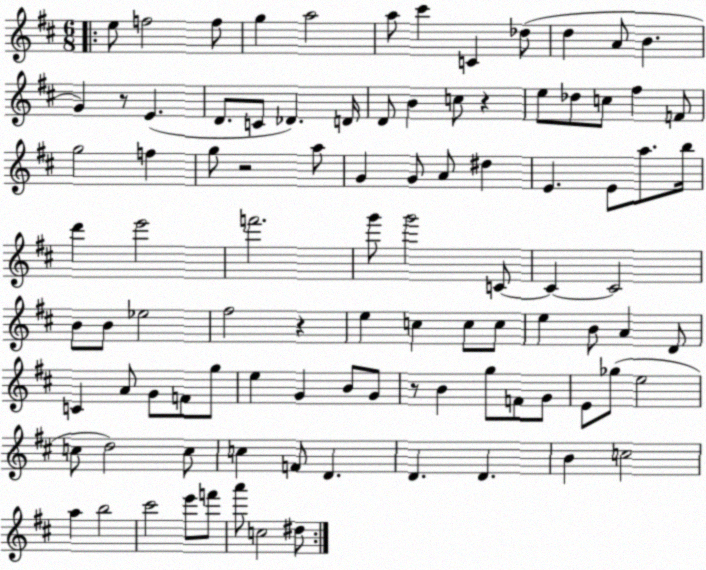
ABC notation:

X:1
T:
M:6/8
L:1/8
K:D
|: e =f4 =f | g2 a4 | a c'2 =C2 (_d | d2 A B3 |
G2) z (E3 | D3/2 =C _D3) =D/2 | D B2 =c z2 | e _d =c f2 =F |
g4 =f2 | g z4 a | G2 G A ^d2 | E3 E a3/2 b/2 |
d'2 e'4 | =f'6 | g' g'4 =C- | =C2- =C4 |
B B _e4 | f4 z2 | e2 =c2 =c =c | e2 B A2 D |
=C2 A G =F g | e2 G2 B G | z B2 g =F G | E (_g e4 |
=c d4) =c | =c2 =F D3 | D3 D3 | B2 =c4 |
a2 b4 | c'4 e' =f' | a' =c4 ^d :|